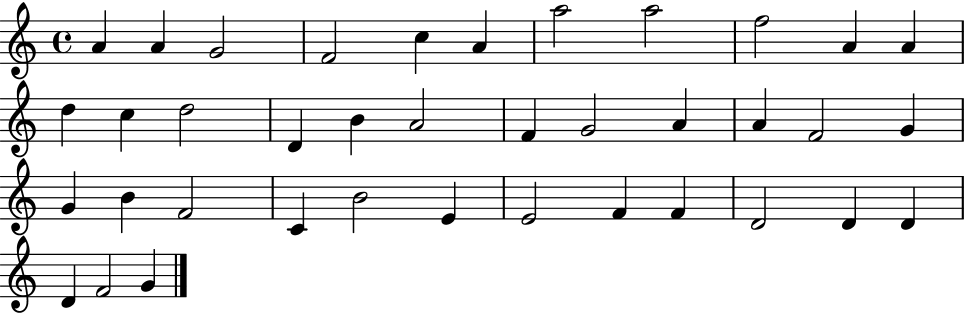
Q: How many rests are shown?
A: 0